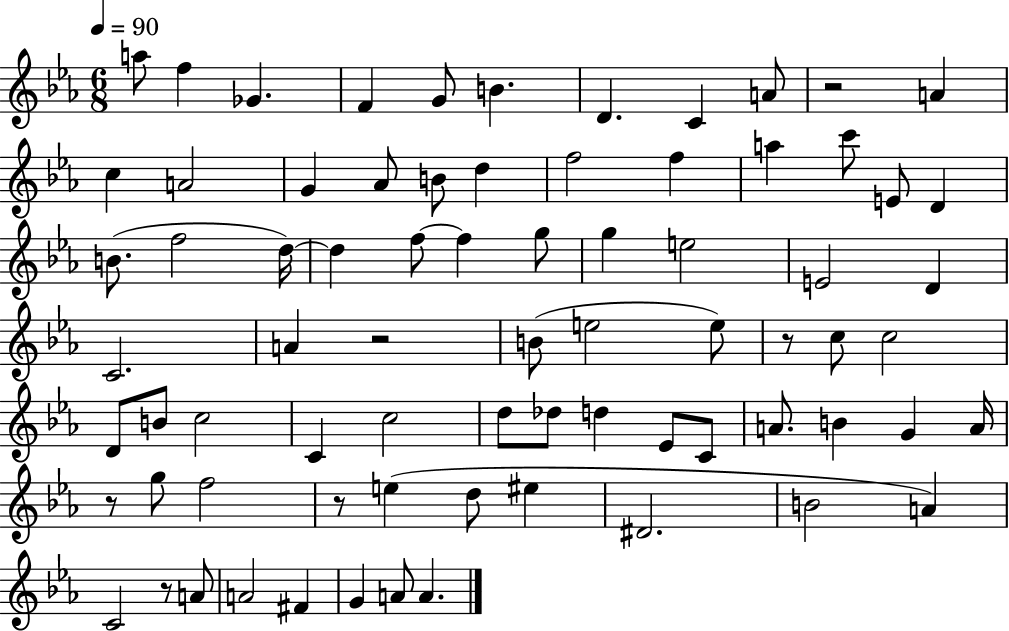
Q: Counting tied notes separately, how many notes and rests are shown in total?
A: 75